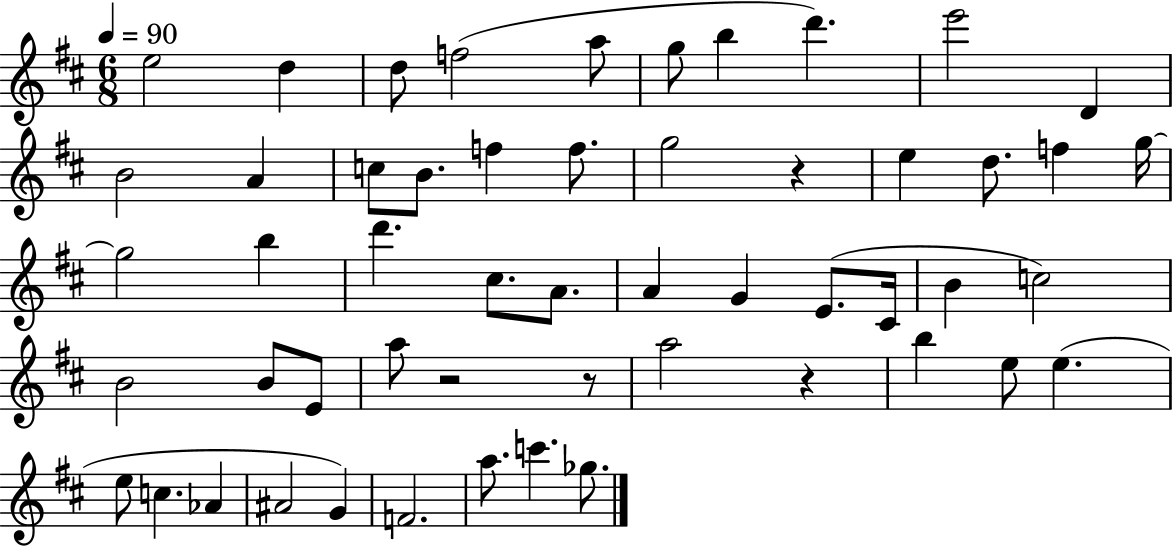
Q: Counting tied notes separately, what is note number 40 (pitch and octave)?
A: E5